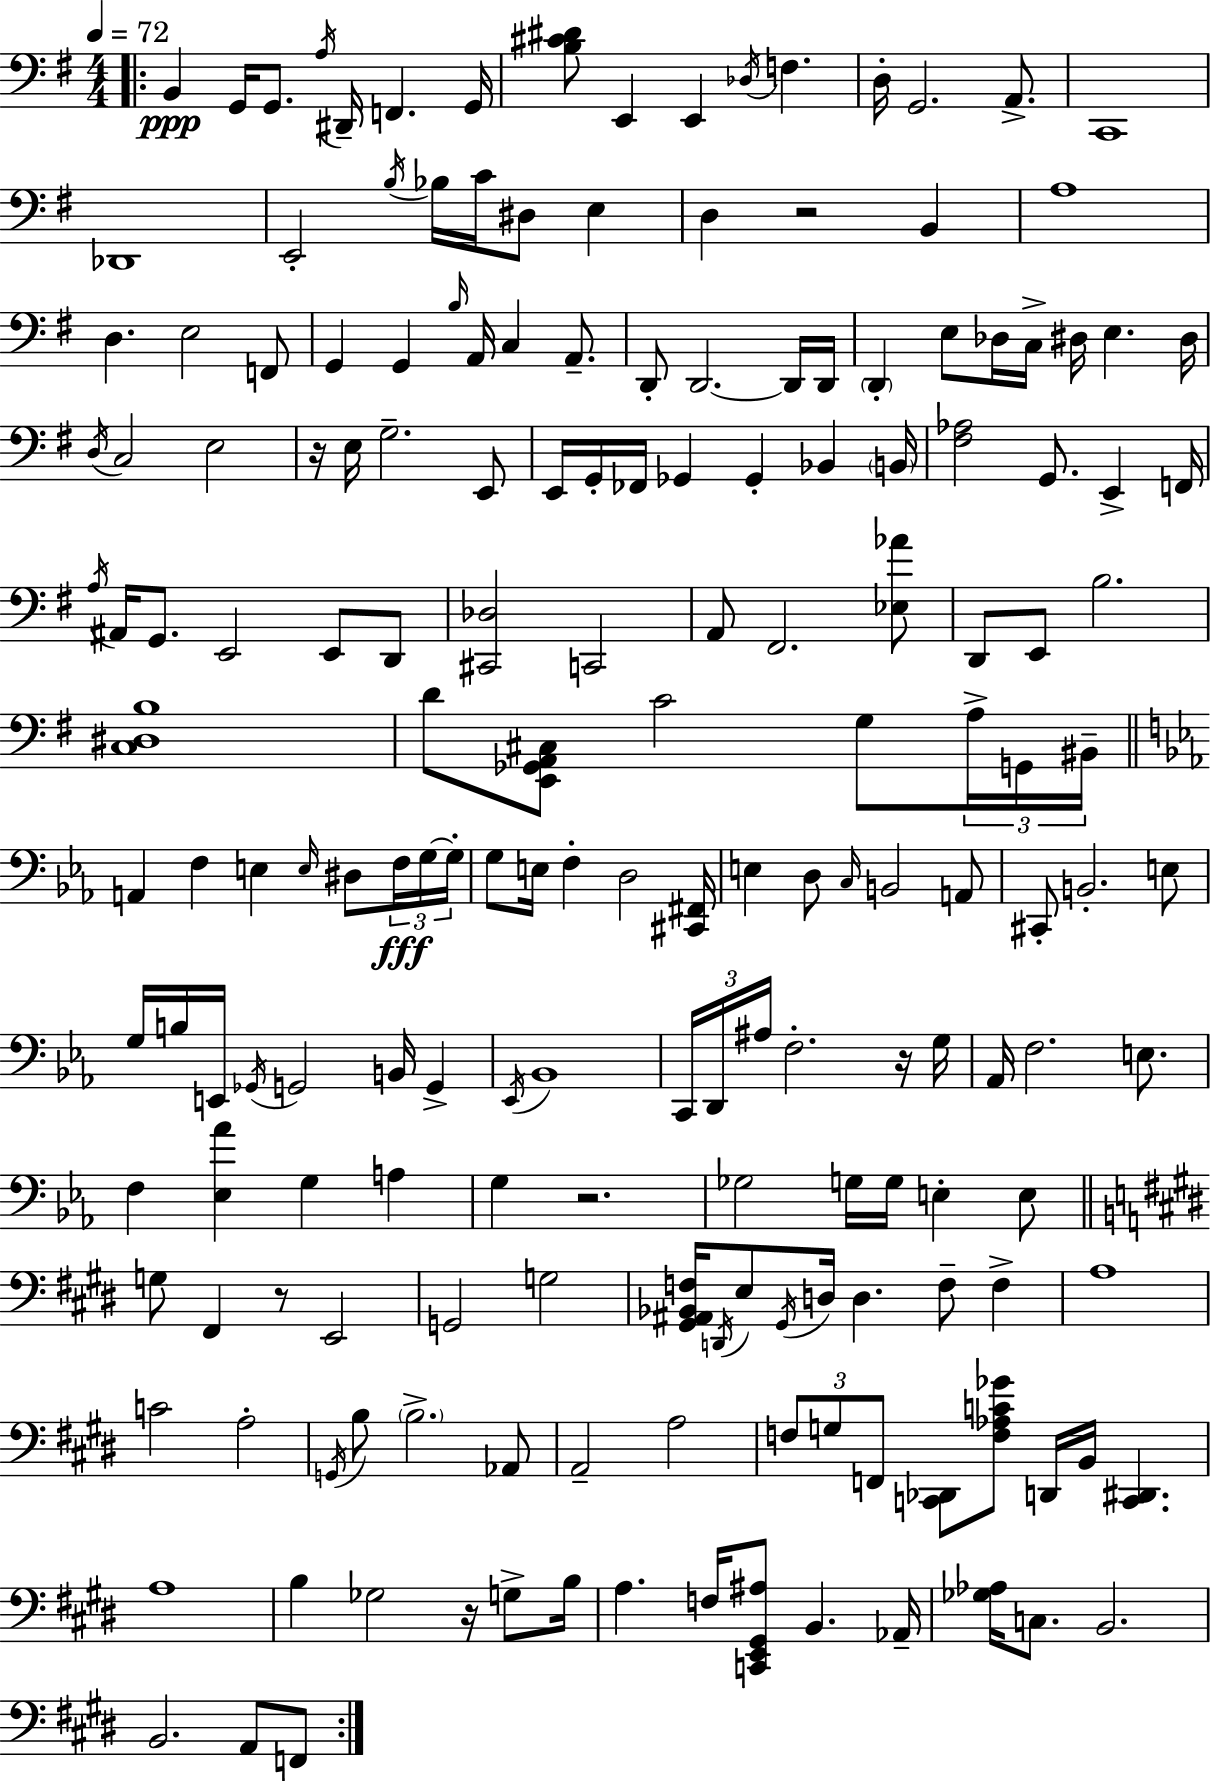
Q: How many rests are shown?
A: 6